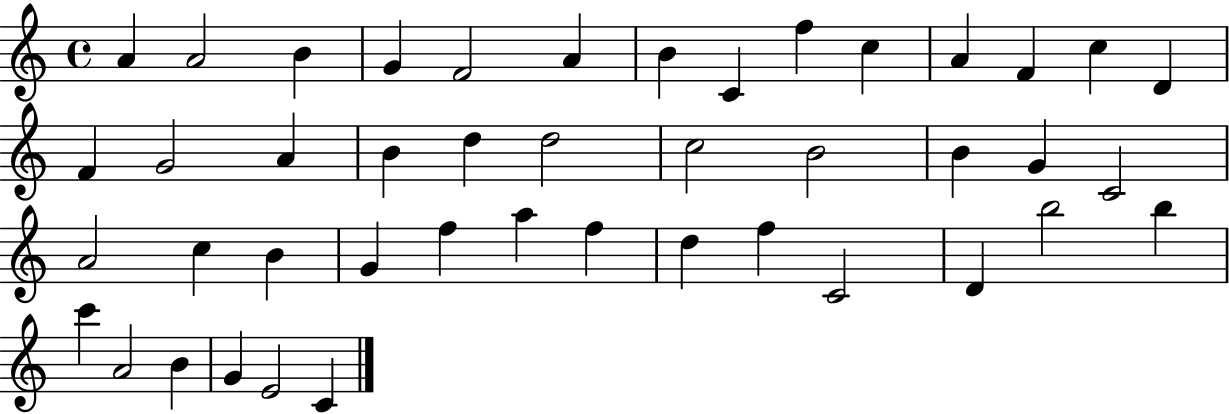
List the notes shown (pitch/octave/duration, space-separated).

A4/q A4/h B4/q G4/q F4/h A4/q B4/q C4/q F5/q C5/q A4/q F4/q C5/q D4/q F4/q G4/h A4/q B4/q D5/q D5/h C5/h B4/h B4/q G4/q C4/h A4/h C5/q B4/q G4/q F5/q A5/q F5/q D5/q F5/q C4/h D4/q B5/h B5/q C6/q A4/h B4/q G4/q E4/h C4/q